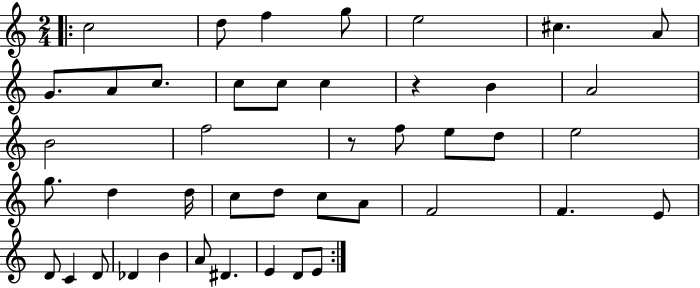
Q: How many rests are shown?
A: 2